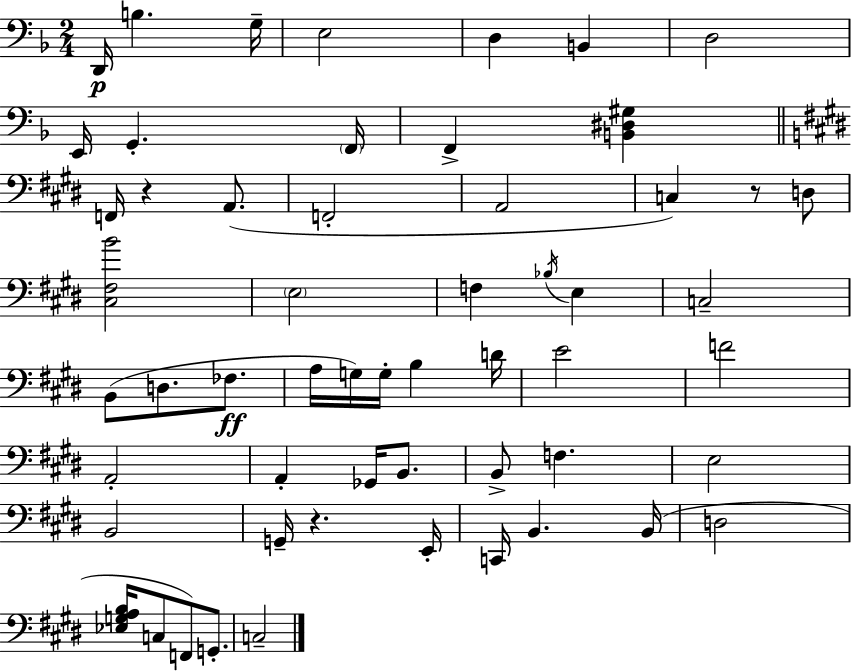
X:1
T:
M:2/4
L:1/8
K:F clef=bass
!p!D,,/2 =B,3 !tenuto!G,/2 | E,4 | D,2 =B,,2 | D,4 |
E,,/2 .G,,3 F,,/2 | !accent!F,,2 [=B,,^D,^G,]2 ||
K:E clef=bass
=F,,/2 z2 (A,,3/2 | .=F,,4 | A,,4 | =C,2) z =D, |
[C,F,B]4 | E,4 | =F,2 {/_B,/2} E,2 | !tenuto!=C,4 |
(B,, =D,3/2 !ff!_F,3/2 | A,/2 =G,/2) .=G,/2 B,2 =D/2 | E4 | =F4 |
.A,,4 | .A,,2 _G,,/2 B,,3/2 | !accent!B,, =F,3 | E,4 |
B,,4 | !tenuto!=G,,/2 z3 .E,,/2 | =C,,/2 B,,3 (B,,/2 | =D,4 |
[_E,=G,A,B,]/2 =C, =F,,) .=G,,3/2 | !tenuto!=C,4 |]